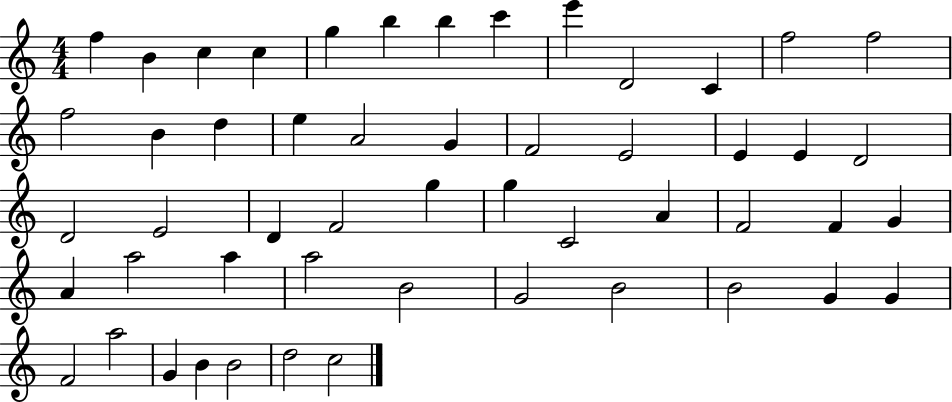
F5/q B4/q C5/q C5/q G5/q B5/q B5/q C6/q E6/q D4/h C4/q F5/h F5/h F5/h B4/q D5/q E5/q A4/h G4/q F4/h E4/h E4/q E4/q D4/h D4/h E4/h D4/q F4/h G5/q G5/q C4/h A4/q F4/h F4/q G4/q A4/q A5/h A5/q A5/h B4/h G4/h B4/h B4/h G4/q G4/q F4/h A5/h G4/q B4/q B4/h D5/h C5/h